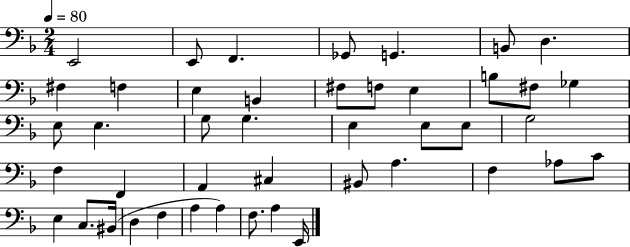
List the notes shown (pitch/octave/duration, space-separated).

E2/h E2/e F2/q. Gb2/e G2/q. B2/e D3/q. F#3/q F3/q E3/q B2/q F#3/e F3/e E3/q B3/e F#3/e Gb3/q E3/e E3/q. G3/e G3/q. E3/q E3/e E3/e G3/h F3/q F2/q A2/q C#3/q B#2/e A3/q. F3/q Ab3/e C4/e E3/q C3/e. B#2/s D3/q F3/q A3/q A3/q F3/e. A3/q E2/s